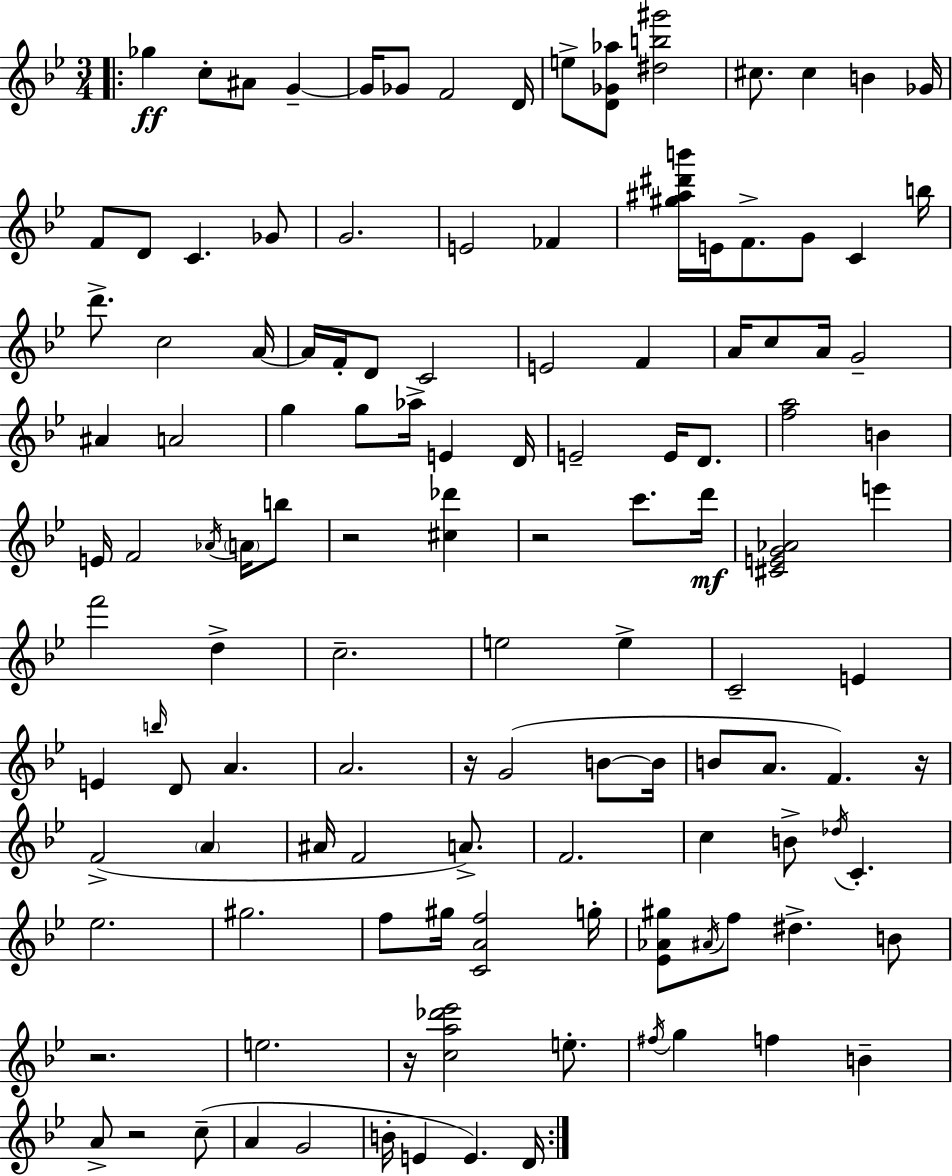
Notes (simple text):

Gb5/q C5/e A#4/e G4/q G4/s Gb4/e F4/h D4/s E5/e [D4,Gb4,Ab5]/e [D#5,B5,G#6]/h C#5/e. C#5/q B4/q Gb4/s F4/e D4/e C4/q. Gb4/e G4/h. E4/h Fb4/q [G#5,A#5,D#6,B6]/s E4/s F4/e. G4/e C4/q B5/s D6/e. C5/h A4/s A4/s F4/s D4/e C4/h E4/h F4/q A4/s C5/e A4/s G4/h A#4/q A4/h G5/q G5/e Ab5/s E4/q D4/s E4/h E4/s D4/e. [F5,A5]/h B4/q E4/s F4/h {Ab4/s} A4/s B5/e R/h [C#5,Db6]/q R/h C6/e. D6/s [C#4,E4,G4,Ab4]/h E6/q F6/h D5/q C5/h. E5/h E5/q C4/h E4/q E4/q {B5/s} D4/e A4/q. A4/h. R/s G4/h B4/e B4/s B4/e A4/e. F4/q. R/s F4/h A4/q A#4/s F4/h A4/e. F4/h. C5/q B4/e {Db5/s} C4/q. Eb5/h. G#5/h. F5/e G#5/s [C4,A4,F5]/h G5/s [Eb4,Ab4,G#5]/e {A#4/s} F5/e D#5/q. B4/e R/h. E5/h. R/s [C5,A5,Db6,Eb6]/h E5/e. {F#5/s} G5/q F5/q B4/q A4/e R/h C5/e A4/q G4/h B4/s E4/q E4/q. D4/s